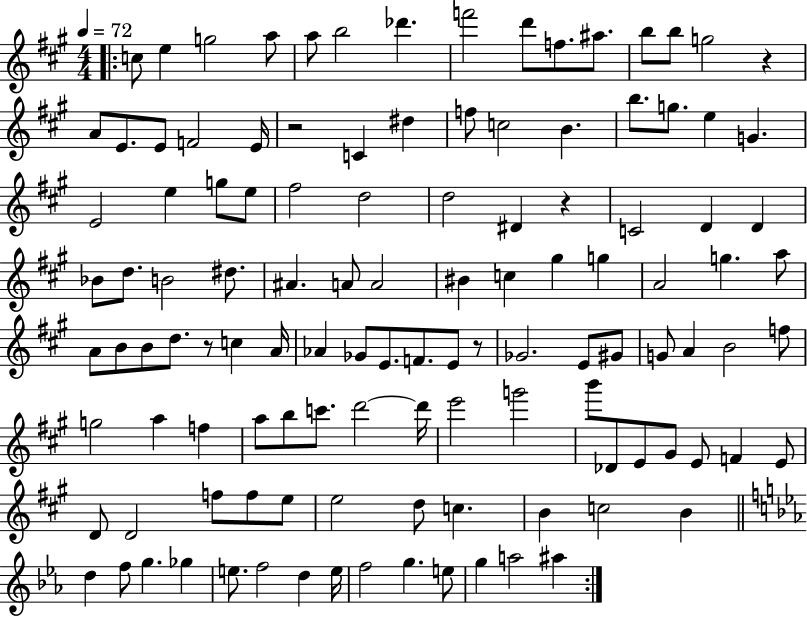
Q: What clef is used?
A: treble